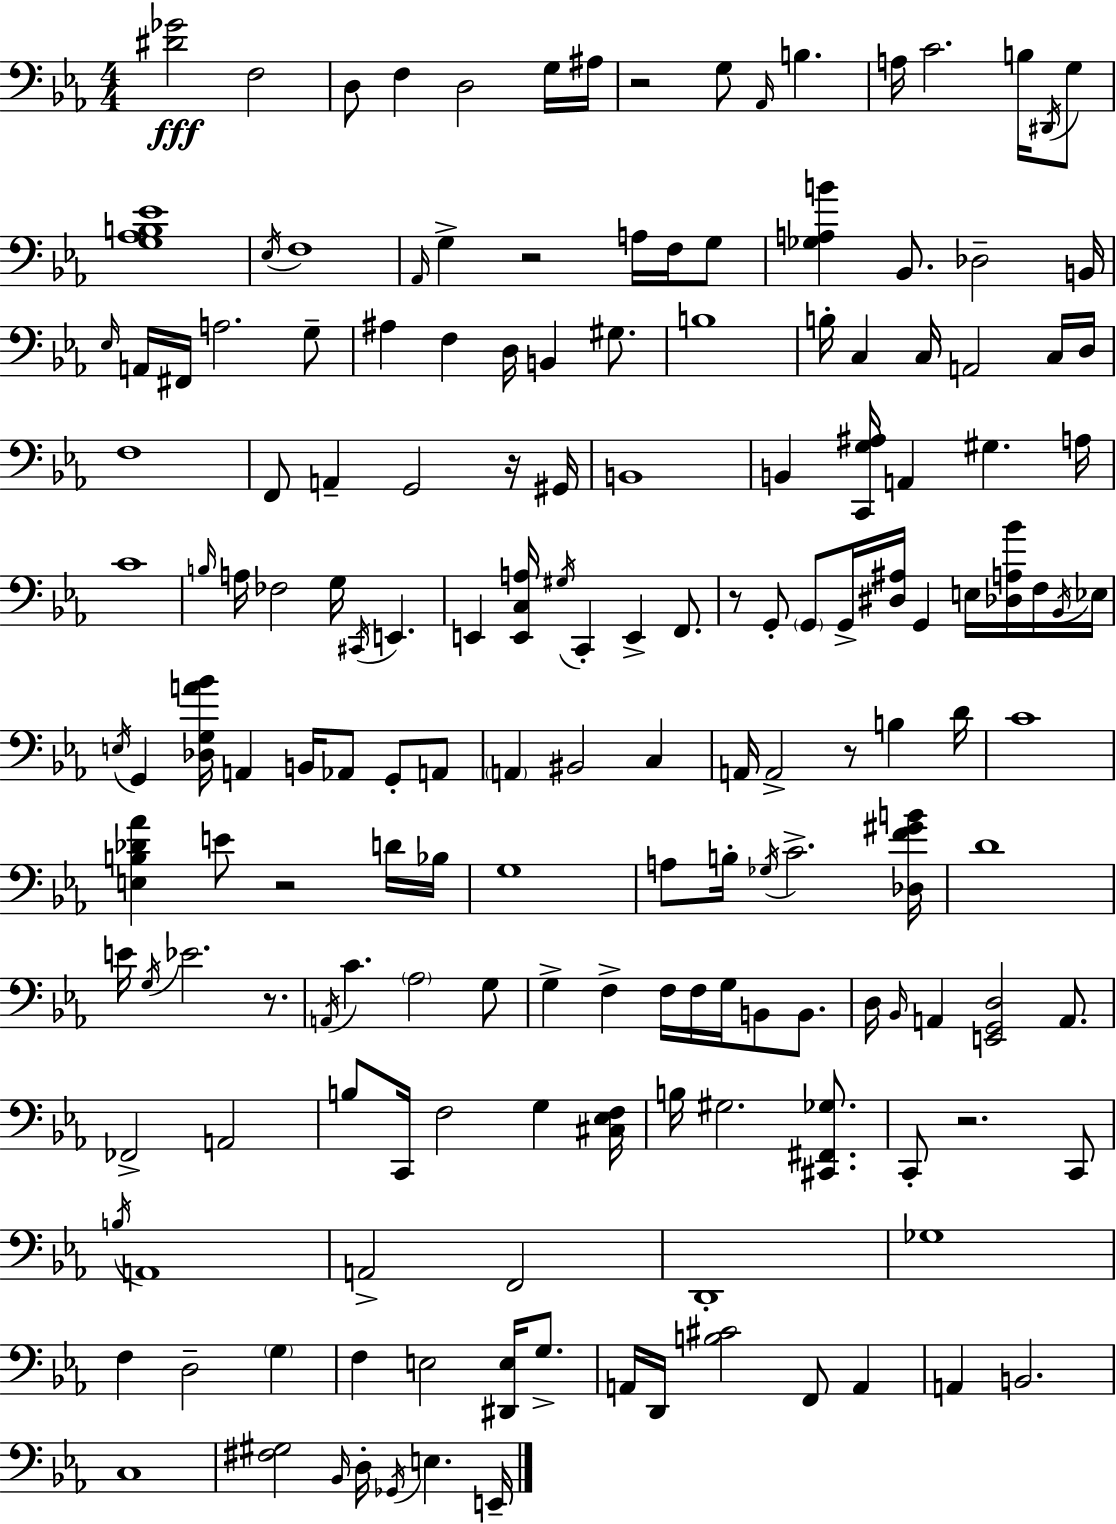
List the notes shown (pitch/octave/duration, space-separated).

[D#4,Gb4]/h F3/h D3/e F3/q D3/h G3/s A#3/s R/h G3/e {Ab2/s} B3/q. A3/s C4/h. B3/s {D#2/s} G3/e [G3,Ab3,B3,Eb4]/w {Eb3/s} F3/w {Ab2/s} G3/q R/h A3/s F3/s G3/e [Gb3,A3,B4]/q Bb2/e. Db3/h B2/s {Eb3/s} A2/s F#2/s A3/h. G3/e A#3/q F3/q D3/s B2/q G#3/e. B3/w B3/s C3/q C3/s A2/h C3/s D3/s F3/w F2/e A2/q G2/h R/s G#2/s B2/w B2/q [C2,G3,A#3]/s A2/q G#3/q. A3/s C4/w {B3/s} A3/s Fb3/h G3/s {C#2/s} E2/q. E2/q [E2,C3,A3]/s {G#3/s} C2/q E2/q F2/e. R/e G2/e G2/e G2/s [D#3,A#3]/s G2/q E3/s [Db3,A3,Bb4]/s F3/s {Bb2/s} Eb3/s {E3/s} G2/q [Db3,G3,A4,Bb4]/s A2/q B2/s Ab2/e G2/e A2/e A2/q B#2/h C3/q A2/s A2/h R/e B3/q D4/s C4/w [E3,B3,Db4,Ab4]/q E4/e R/h D4/s Bb3/s G3/w A3/e B3/s {Gb3/s} C4/h. [Db3,F4,G#4,B4]/s D4/w E4/s {G3/s} Eb4/h. R/e. {A2/s} C4/q. Ab3/h G3/e G3/q F3/q F3/s F3/s G3/s B2/e B2/e. D3/s {Bb2/s} A2/q [E2,G2,D3]/h A2/e. Fb2/h A2/h B3/e C2/s F3/h G3/q [C#3,Eb3,F3]/s B3/s G#3/h. [C#2,F#2,Gb3]/e. C2/e R/h. C2/e {B3/s} A2/w A2/h F2/h D2/w Gb3/w F3/q D3/h G3/q F3/q E3/h [D#2,E3]/s G3/e. A2/s D2/s [B3,C#4]/h F2/e A2/q A2/q B2/h. C3/w [F#3,G#3]/h {Bb2/s} D3/s {Gb2/s} E3/q. E2/s